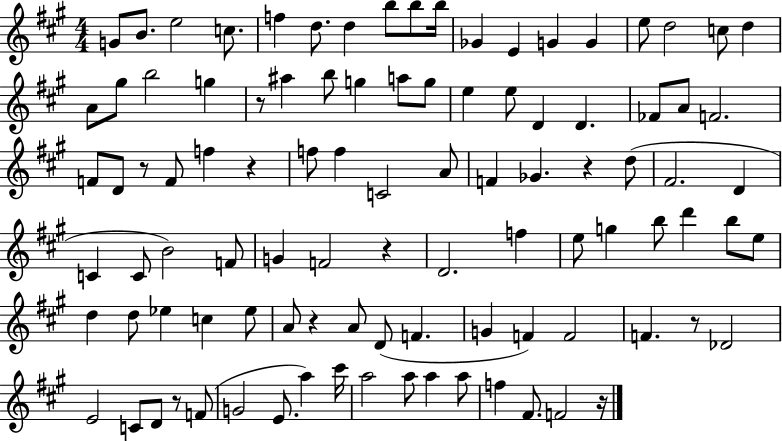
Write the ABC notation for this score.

X:1
T:
M:4/4
L:1/8
K:A
=G B3/2 e4 =c3/2 | =f2 d3/2 d2 b b b/2 | _G2 E2 =G2 =G2 | e d4 =c d2 |
A g b4 =g2 | z ^a2 b =g2 =a =g | e2 e D2 D3 | _F A =F6 |
=F D z =F =f2 z2 | =f =f2 =C4 A | =F2 _G3 z2 (d | F6 D2 |
=C2 =C B4) =F | =G2 =F4 z2 | D6 =f2 | e =g2 b d'2 b e |
d2 d _e2 =c2 _e | A z2 A (D =F3 | =G2 =F2) =F4 | =F3 z _D4 |
E4 =C D z (=F | =G4 E3/2 a2) c'/2 | a4 a a2 a | =f2 ^F3/2 =F4 z/2 |]